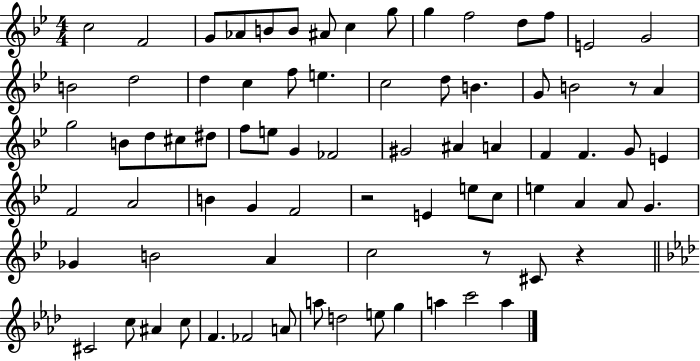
C5/h F4/h G4/e Ab4/e B4/e B4/e A#4/e C5/q G5/e G5/q F5/h D5/e F5/e E4/h G4/h B4/h D5/h D5/q C5/q F5/e E5/q. C5/h D5/e B4/q. G4/e B4/h R/e A4/q G5/h B4/e D5/e C#5/e D#5/e F5/e E5/e G4/q Fb4/h G#4/h A#4/q A4/q F4/q F4/q. G4/e E4/q F4/h A4/h B4/q G4/q F4/h R/h E4/q E5/e C5/e E5/q A4/q A4/e G4/q. Gb4/q B4/h A4/q C5/h R/e C#4/e R/q C#4/h C5/e A#4/q C5/e F4/q. Fb4/h A4/e A5/e D5/h E5/e G5/q A5/q C6/h A5/q